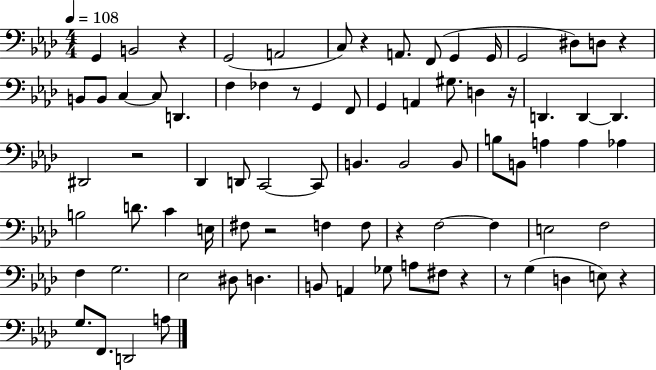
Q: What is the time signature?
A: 4/4